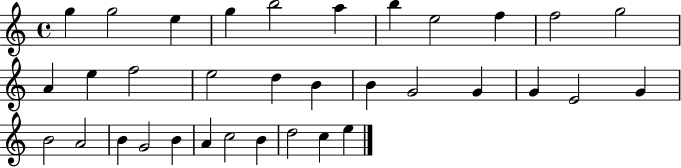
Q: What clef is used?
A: treble